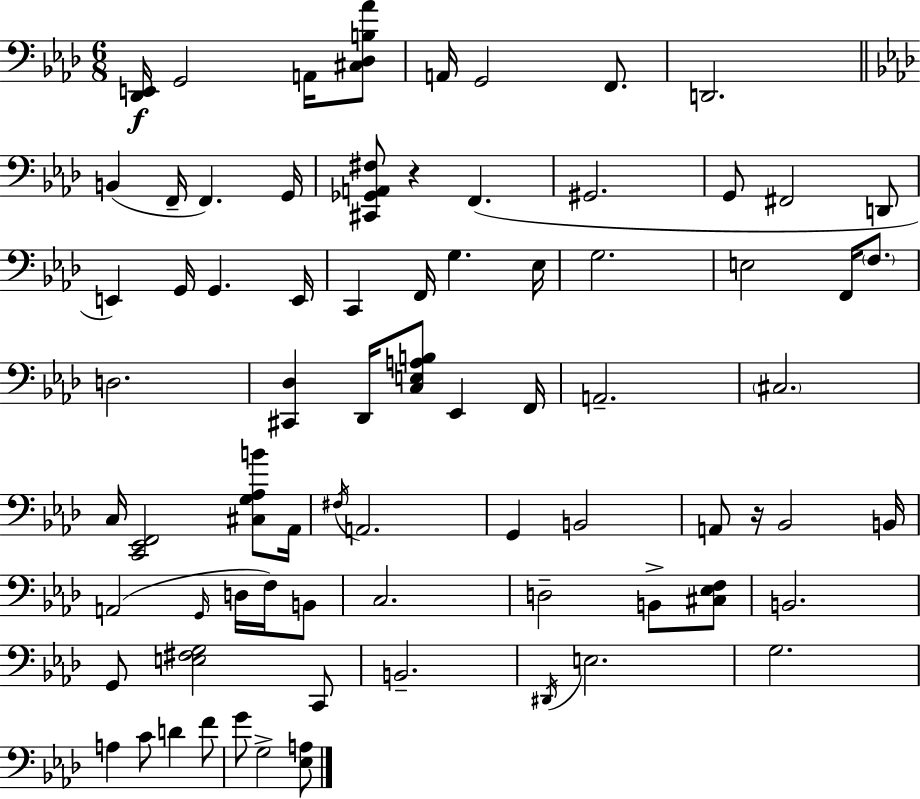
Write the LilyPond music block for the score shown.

{
  \clef bass
  \numericTimeSignature
  \time 6/8
  \key f \minor
  <des, e,>16\f g,2 a,16 <cis des b aes'>8 | a,16 g,2 f,8. | d,2. | \bar "||" \break \key f \minor b,4( f,16-- f,4.) g,16 | <cis, ges, a, fis>8 r4 f,4.( | gis,2. | g,8 fis,2 d,8 | \break e,4) g,16 g,4. e,16 | c,4 f,16 g4. ees16 | g2. | e2 f,16 \parenthesize f8. | \break d2. | <cis, des>4 des,16 <c e a b>8 ees,4 f,16 | a,2.-- | \parenthesize cis2. | \break c16 <c, ees, f,>2 <cis g aes b'>8 aes,16 | \acciaccatura { fis16 } a,2. | g,4 b,2 | a,8 r16 bes,2 b,16 | \break a,2( \grace { g,16 } d16 f16) b,8 | c2. | d2-- b,8-> <cis ees f>8 | b,2. | \break g,8 <e fis g>2 c,8 | b,2.-- | \acciaccatura { dis,16 } e2. | g2. | \break a4 c'8 d'4 f'8 | g'8 g2-> <ees a>8 | \bar "|."
}